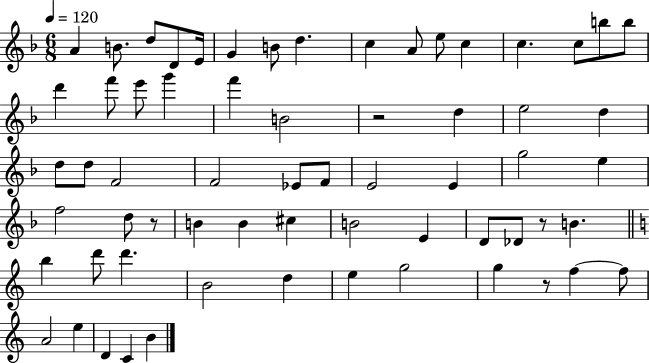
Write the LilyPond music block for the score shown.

{
  \clef treble
  \numericTimeSignature
  \time 6/8
  \key f \major
  \tempo 4 = 120
  a'4 b'8. d''8 d'8 e'16 | g'4 b'8 d''4. | c''4 a'8 e''8 c''4 | c''4. c''8 b''8 b''8 | \break d'''4 f'''8 e'''8 g'''4 | f'''4 b'2 | r2 d''4 | e''2 d''4 | \break d''8 d''8 f'2 | f'2 ees'8 f'8 | e'2 e'4 | g''2 e''4 | \break f''2 d''8 r8 | b'4 b'4 cis''4 | b'2 e'4 | d'8 des'8 r8 b'4. | \break \bar "||" \break \key c \major b''4 d'''8 d'''4. | b'2 d''4 | e''4 g''2 | g''4 r8 f''4~ f''8 | \break a'2 e''4 | d'4 c'4 b'4 | \bar "|."
}